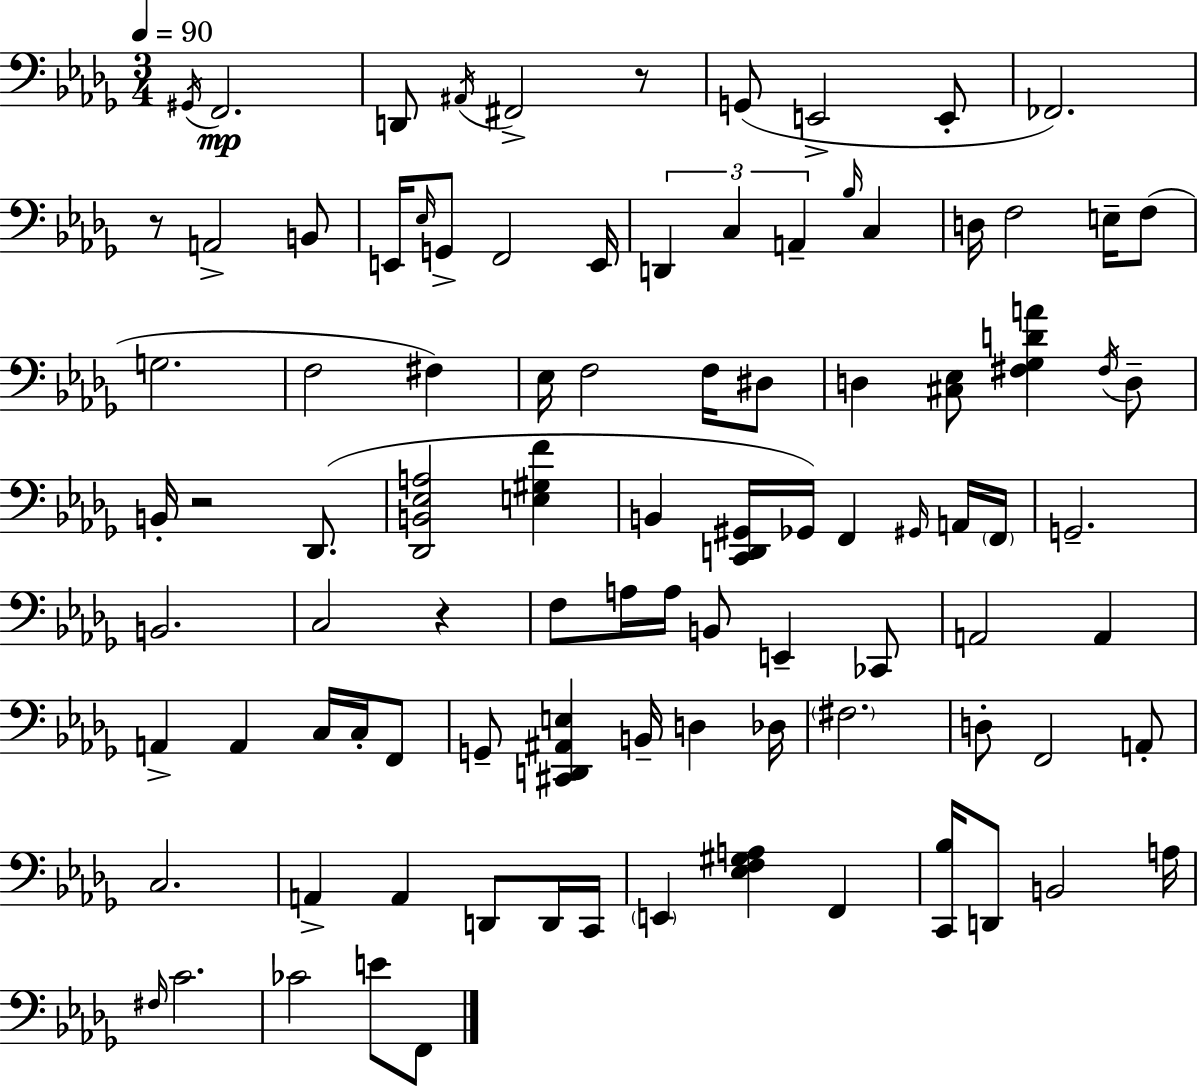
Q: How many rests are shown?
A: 4